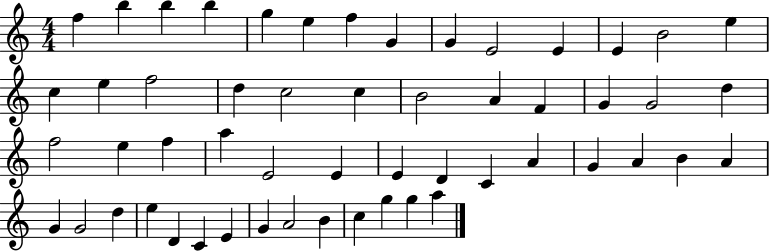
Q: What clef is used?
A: treble